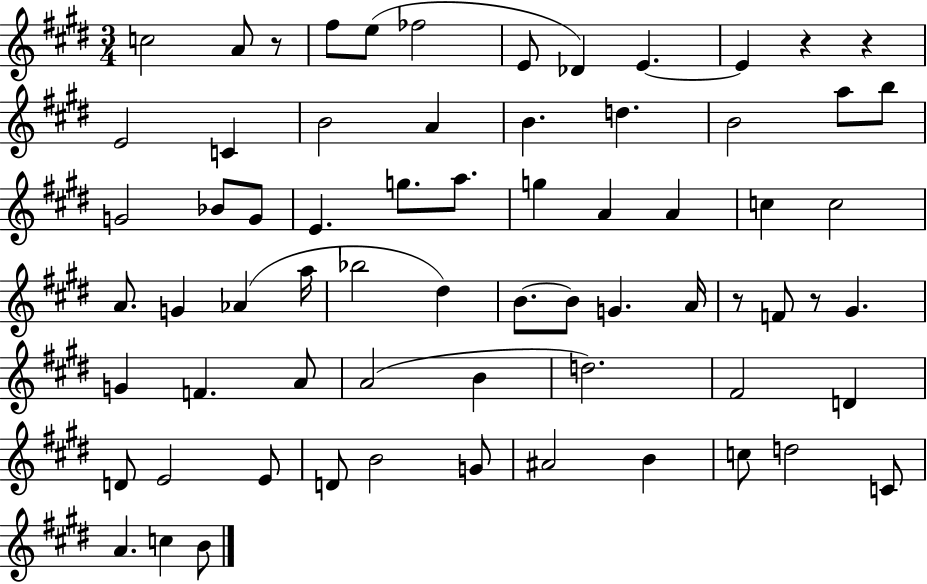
X:1
T:
M:3/4
L:1/8
K:E
=c4 A z | f (e _f4 | E _D2) E3- | E2 z2 z2 |
E4 =C2 | B4 A2 | B3 =d3 | B4 a b |
=G4 _B =G | E3 =g3/2 a3/2 | =g2 A2 A2 | =c2 =c4 |
A3/2 =G2 (_A2 =a/2 | _b4 d2) | B3/2- B =G3 A/2 | z =F z G3 |
=G2 =F3 A | (A4 B2 | =d6) | F4 =D2 |
=D E4 E | =D B4 =G | ^A4 B2 | =c =d4 =C |
A3 =c2 B |]